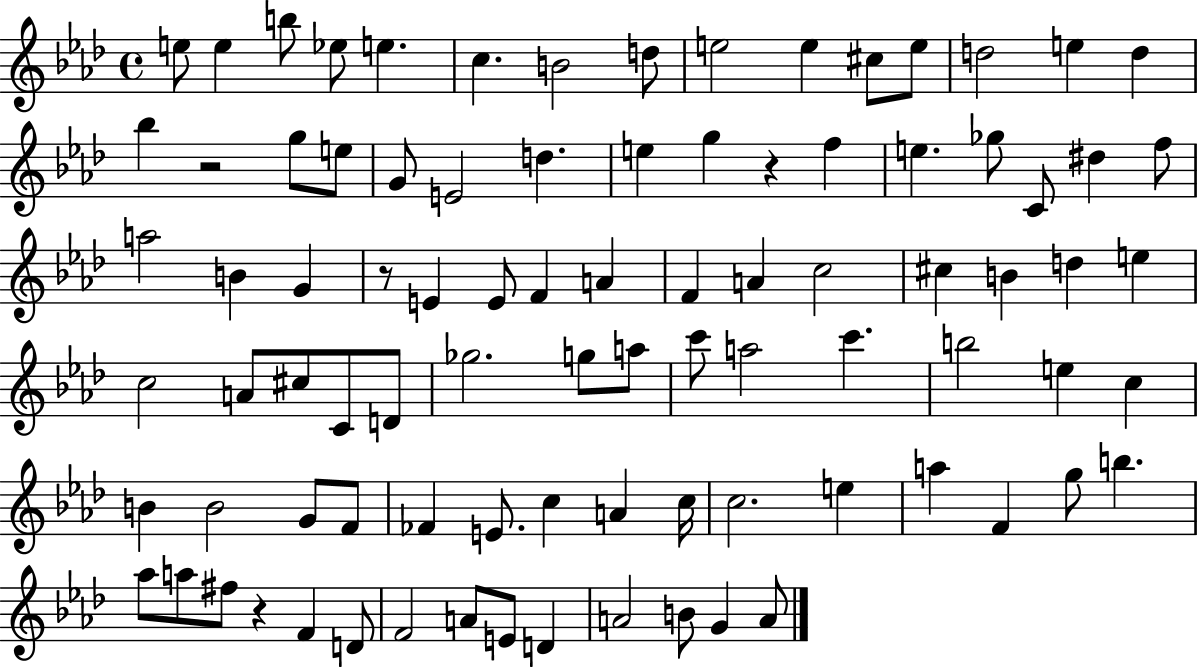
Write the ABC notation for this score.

X:1
T:
M:C
L:1/8
K:Ab
=e =e2 =b _e =e3 | c3 =B4 =d | =e4 =e2 ^c =e | =d4 =e2 =d2 |
b2 z4 g =e | G =E4 =d3 | =e2 g2 z2 f2 | =e3 _g C ^d2 f |
=a4 =B2 G2 | z =E2 =E F2 =A2 | F2 =A2 c4 | ^c2 =B2 =d2 =e2 |
c4 =A ^c =C =D | _g6 =g =a | c' =a4 c'3 | =b4 =e2 c2 |
=B2 =B4 G F | _F2 =E3/2 c2 =A2 c/2 | c6 =e2 | =a2 F2 g =b3 |
a =a ^f z2 =F2 =D | F4 =A =E =D2 | =A4 =B G2 =A |]